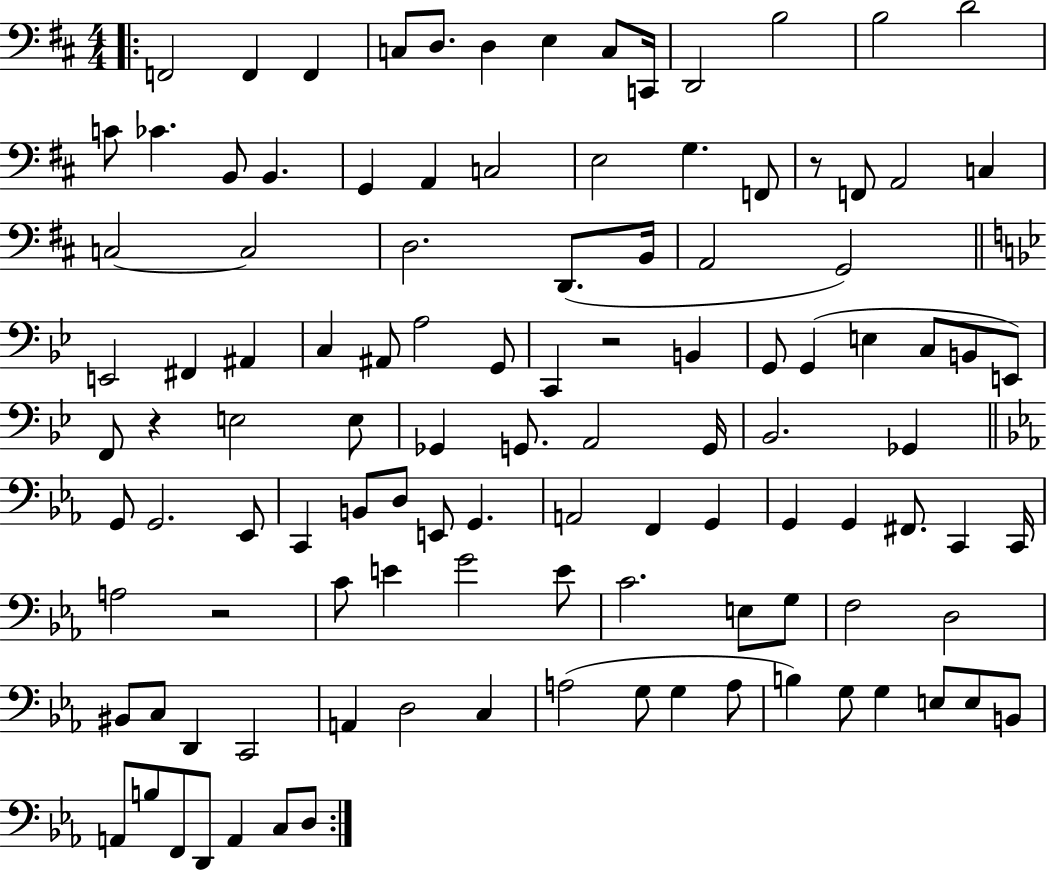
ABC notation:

X:1
T:
M:4/4
L:1/8
K:D clef=bass
|: =F,,4 =F,,2 =F,,2 | =C, D,3/2 D,2 E,2 =C, =C,,/2 | D,,4 B,4 | B,4 D4 |
=C _C3 B,, B,,3 | G,,2 A,,2 =C,4 | E,4 G,3 =F,, | z =F,, A,,4 =C,2 |
=C,4- =C,4 | D,6 (D,,3/2 B,,/2 | A,,4 G,,4) ||
K:Bb clef=bass
=E,,4 ^F,,2 ^A,,2 | C,2 ^A,, =A,4 G,, | C,,2 z4 =B,,2 | G,, (G,,2 =E,2 C, =B,, =E,,) |
F,, z2 =E,4 =E, | _G,,2 =G,,3/2 A,,4 =G,,/2 | B,,6 _G,,2 ||
K:Eb clef=bass
G,, G,,6 E,, | C,,2 =B,, D, =E,, G,,3 | =A,,4 F,,2 G,,2 | G,,2 G,,2 ^F,,3/2 C,,2 C,,/2 |
=A,4 z4 | C =E2 G4 =E | C6 =E, G, | F,4 D,4 |
^B,, C, D,,2 C,,4 | =A,,2 D,4 C,2 | (=A,4 G, G,2 =A, | =B,2) G, G,2 =E, =E, =B,, |
=A,, =B, F,, D,, =A,,2 C, D, :|